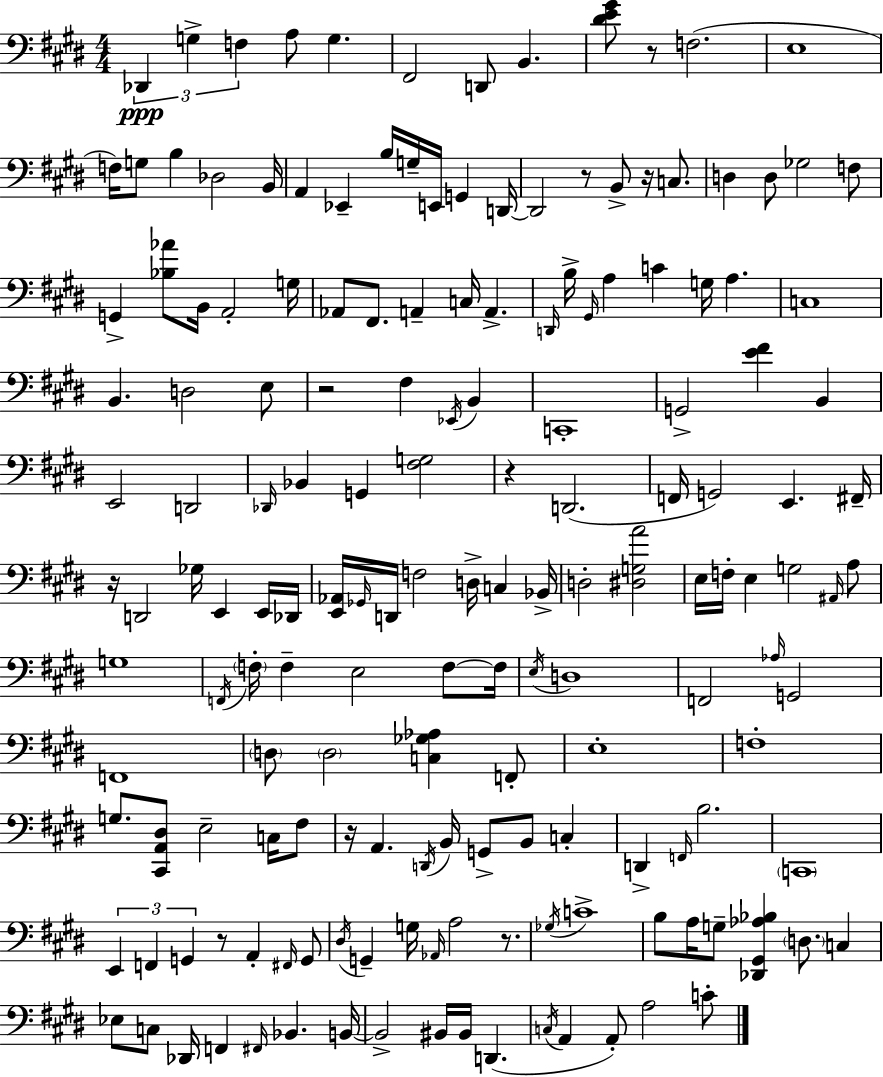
{
  \clef bass
  \numericTimeSignature
  \time 4/4
  \key e \major
  \tuplet 3/2 { des,4\ppp g4-> f4 } a8 g4. | fis,2 d,8 b,4. | <dis' e' gis'>8 r8 f2.( | e1 | \break f16) g8 b4 des2 b,16 | a,4 ees,4-- b16 g16-- e,16 g,4 d,16~ | d,2 r8 b,8-> r16 c8. | d4 d8 ges2 f8 | \break g,4-> <bes aes'>8 b,16 a,2-. g16 | aes,8 fis,8. a,4-- c16 a,4.-> | \grace { d,16 } b16-> \grace { gis,16 } a4 c'4 g16 a4. | c1 | \break b,4. d2 e8 | r2 fis4 \acciaccatura { ees,16 } b,4 | c,1-. | g,2-> <e' fis'>4 b,4 | \break e,2 d,2 | \grace { des,16 } bes,4 g,4 <fis g>2 | r4 d,2.( | f,16 g,2) e,4. fis,16-- | \break r16 d,2 ges16 e,4 e,16 des,16 | <e, aes,>16 \grace { ges,16 } d,16 f2 d16-> c4 bes,16-> | d2-. <dis g a'>2 | e16 f16-. e4 g2 \grace { ais,16 } a8 | \break g1 | \acciaccatura { f,16 } \parenthesize f16-. f4-- e2 f8~ f16 | \acciaccatura { e16 } d1 | f,2 \grace { aes16 } g,2 | \break f,1 | \parenthesize d8 \parenthesize d2 <c ges aes>4 f,8-. | e1-. | f1-. | \break g8. <cis, a, dis>8 e2-- c16 fis8 | r16 a,4. \acciaccatura { d,16 } b,16 g,8-> b,8 c4-. | d,4-> \grace { f,16 } b2. | \parenthesize c,1 | \break \tuplet 3/2 { e,4 f,4 g,4 } r8 a,4-. \grace { fis,16 } g,8 | \acciaccatura { dis16 } g,4-- g16 \grace { aes,16 } a2 r8. | \acciaccatura { ges16 } c'1-> | b8 a16 g8-- <des, gis, aes bes>4 \parenthesize d8. c4 | \break ees8 c8 des,16 f,4 \grace { fis,16 } bes,4. b,16~ | b,2-> bis,16 bis,16 d,4.( | \acciaccatura { c16 } a,4 a,8-.) a2 c'8-. | \bar "|."
}